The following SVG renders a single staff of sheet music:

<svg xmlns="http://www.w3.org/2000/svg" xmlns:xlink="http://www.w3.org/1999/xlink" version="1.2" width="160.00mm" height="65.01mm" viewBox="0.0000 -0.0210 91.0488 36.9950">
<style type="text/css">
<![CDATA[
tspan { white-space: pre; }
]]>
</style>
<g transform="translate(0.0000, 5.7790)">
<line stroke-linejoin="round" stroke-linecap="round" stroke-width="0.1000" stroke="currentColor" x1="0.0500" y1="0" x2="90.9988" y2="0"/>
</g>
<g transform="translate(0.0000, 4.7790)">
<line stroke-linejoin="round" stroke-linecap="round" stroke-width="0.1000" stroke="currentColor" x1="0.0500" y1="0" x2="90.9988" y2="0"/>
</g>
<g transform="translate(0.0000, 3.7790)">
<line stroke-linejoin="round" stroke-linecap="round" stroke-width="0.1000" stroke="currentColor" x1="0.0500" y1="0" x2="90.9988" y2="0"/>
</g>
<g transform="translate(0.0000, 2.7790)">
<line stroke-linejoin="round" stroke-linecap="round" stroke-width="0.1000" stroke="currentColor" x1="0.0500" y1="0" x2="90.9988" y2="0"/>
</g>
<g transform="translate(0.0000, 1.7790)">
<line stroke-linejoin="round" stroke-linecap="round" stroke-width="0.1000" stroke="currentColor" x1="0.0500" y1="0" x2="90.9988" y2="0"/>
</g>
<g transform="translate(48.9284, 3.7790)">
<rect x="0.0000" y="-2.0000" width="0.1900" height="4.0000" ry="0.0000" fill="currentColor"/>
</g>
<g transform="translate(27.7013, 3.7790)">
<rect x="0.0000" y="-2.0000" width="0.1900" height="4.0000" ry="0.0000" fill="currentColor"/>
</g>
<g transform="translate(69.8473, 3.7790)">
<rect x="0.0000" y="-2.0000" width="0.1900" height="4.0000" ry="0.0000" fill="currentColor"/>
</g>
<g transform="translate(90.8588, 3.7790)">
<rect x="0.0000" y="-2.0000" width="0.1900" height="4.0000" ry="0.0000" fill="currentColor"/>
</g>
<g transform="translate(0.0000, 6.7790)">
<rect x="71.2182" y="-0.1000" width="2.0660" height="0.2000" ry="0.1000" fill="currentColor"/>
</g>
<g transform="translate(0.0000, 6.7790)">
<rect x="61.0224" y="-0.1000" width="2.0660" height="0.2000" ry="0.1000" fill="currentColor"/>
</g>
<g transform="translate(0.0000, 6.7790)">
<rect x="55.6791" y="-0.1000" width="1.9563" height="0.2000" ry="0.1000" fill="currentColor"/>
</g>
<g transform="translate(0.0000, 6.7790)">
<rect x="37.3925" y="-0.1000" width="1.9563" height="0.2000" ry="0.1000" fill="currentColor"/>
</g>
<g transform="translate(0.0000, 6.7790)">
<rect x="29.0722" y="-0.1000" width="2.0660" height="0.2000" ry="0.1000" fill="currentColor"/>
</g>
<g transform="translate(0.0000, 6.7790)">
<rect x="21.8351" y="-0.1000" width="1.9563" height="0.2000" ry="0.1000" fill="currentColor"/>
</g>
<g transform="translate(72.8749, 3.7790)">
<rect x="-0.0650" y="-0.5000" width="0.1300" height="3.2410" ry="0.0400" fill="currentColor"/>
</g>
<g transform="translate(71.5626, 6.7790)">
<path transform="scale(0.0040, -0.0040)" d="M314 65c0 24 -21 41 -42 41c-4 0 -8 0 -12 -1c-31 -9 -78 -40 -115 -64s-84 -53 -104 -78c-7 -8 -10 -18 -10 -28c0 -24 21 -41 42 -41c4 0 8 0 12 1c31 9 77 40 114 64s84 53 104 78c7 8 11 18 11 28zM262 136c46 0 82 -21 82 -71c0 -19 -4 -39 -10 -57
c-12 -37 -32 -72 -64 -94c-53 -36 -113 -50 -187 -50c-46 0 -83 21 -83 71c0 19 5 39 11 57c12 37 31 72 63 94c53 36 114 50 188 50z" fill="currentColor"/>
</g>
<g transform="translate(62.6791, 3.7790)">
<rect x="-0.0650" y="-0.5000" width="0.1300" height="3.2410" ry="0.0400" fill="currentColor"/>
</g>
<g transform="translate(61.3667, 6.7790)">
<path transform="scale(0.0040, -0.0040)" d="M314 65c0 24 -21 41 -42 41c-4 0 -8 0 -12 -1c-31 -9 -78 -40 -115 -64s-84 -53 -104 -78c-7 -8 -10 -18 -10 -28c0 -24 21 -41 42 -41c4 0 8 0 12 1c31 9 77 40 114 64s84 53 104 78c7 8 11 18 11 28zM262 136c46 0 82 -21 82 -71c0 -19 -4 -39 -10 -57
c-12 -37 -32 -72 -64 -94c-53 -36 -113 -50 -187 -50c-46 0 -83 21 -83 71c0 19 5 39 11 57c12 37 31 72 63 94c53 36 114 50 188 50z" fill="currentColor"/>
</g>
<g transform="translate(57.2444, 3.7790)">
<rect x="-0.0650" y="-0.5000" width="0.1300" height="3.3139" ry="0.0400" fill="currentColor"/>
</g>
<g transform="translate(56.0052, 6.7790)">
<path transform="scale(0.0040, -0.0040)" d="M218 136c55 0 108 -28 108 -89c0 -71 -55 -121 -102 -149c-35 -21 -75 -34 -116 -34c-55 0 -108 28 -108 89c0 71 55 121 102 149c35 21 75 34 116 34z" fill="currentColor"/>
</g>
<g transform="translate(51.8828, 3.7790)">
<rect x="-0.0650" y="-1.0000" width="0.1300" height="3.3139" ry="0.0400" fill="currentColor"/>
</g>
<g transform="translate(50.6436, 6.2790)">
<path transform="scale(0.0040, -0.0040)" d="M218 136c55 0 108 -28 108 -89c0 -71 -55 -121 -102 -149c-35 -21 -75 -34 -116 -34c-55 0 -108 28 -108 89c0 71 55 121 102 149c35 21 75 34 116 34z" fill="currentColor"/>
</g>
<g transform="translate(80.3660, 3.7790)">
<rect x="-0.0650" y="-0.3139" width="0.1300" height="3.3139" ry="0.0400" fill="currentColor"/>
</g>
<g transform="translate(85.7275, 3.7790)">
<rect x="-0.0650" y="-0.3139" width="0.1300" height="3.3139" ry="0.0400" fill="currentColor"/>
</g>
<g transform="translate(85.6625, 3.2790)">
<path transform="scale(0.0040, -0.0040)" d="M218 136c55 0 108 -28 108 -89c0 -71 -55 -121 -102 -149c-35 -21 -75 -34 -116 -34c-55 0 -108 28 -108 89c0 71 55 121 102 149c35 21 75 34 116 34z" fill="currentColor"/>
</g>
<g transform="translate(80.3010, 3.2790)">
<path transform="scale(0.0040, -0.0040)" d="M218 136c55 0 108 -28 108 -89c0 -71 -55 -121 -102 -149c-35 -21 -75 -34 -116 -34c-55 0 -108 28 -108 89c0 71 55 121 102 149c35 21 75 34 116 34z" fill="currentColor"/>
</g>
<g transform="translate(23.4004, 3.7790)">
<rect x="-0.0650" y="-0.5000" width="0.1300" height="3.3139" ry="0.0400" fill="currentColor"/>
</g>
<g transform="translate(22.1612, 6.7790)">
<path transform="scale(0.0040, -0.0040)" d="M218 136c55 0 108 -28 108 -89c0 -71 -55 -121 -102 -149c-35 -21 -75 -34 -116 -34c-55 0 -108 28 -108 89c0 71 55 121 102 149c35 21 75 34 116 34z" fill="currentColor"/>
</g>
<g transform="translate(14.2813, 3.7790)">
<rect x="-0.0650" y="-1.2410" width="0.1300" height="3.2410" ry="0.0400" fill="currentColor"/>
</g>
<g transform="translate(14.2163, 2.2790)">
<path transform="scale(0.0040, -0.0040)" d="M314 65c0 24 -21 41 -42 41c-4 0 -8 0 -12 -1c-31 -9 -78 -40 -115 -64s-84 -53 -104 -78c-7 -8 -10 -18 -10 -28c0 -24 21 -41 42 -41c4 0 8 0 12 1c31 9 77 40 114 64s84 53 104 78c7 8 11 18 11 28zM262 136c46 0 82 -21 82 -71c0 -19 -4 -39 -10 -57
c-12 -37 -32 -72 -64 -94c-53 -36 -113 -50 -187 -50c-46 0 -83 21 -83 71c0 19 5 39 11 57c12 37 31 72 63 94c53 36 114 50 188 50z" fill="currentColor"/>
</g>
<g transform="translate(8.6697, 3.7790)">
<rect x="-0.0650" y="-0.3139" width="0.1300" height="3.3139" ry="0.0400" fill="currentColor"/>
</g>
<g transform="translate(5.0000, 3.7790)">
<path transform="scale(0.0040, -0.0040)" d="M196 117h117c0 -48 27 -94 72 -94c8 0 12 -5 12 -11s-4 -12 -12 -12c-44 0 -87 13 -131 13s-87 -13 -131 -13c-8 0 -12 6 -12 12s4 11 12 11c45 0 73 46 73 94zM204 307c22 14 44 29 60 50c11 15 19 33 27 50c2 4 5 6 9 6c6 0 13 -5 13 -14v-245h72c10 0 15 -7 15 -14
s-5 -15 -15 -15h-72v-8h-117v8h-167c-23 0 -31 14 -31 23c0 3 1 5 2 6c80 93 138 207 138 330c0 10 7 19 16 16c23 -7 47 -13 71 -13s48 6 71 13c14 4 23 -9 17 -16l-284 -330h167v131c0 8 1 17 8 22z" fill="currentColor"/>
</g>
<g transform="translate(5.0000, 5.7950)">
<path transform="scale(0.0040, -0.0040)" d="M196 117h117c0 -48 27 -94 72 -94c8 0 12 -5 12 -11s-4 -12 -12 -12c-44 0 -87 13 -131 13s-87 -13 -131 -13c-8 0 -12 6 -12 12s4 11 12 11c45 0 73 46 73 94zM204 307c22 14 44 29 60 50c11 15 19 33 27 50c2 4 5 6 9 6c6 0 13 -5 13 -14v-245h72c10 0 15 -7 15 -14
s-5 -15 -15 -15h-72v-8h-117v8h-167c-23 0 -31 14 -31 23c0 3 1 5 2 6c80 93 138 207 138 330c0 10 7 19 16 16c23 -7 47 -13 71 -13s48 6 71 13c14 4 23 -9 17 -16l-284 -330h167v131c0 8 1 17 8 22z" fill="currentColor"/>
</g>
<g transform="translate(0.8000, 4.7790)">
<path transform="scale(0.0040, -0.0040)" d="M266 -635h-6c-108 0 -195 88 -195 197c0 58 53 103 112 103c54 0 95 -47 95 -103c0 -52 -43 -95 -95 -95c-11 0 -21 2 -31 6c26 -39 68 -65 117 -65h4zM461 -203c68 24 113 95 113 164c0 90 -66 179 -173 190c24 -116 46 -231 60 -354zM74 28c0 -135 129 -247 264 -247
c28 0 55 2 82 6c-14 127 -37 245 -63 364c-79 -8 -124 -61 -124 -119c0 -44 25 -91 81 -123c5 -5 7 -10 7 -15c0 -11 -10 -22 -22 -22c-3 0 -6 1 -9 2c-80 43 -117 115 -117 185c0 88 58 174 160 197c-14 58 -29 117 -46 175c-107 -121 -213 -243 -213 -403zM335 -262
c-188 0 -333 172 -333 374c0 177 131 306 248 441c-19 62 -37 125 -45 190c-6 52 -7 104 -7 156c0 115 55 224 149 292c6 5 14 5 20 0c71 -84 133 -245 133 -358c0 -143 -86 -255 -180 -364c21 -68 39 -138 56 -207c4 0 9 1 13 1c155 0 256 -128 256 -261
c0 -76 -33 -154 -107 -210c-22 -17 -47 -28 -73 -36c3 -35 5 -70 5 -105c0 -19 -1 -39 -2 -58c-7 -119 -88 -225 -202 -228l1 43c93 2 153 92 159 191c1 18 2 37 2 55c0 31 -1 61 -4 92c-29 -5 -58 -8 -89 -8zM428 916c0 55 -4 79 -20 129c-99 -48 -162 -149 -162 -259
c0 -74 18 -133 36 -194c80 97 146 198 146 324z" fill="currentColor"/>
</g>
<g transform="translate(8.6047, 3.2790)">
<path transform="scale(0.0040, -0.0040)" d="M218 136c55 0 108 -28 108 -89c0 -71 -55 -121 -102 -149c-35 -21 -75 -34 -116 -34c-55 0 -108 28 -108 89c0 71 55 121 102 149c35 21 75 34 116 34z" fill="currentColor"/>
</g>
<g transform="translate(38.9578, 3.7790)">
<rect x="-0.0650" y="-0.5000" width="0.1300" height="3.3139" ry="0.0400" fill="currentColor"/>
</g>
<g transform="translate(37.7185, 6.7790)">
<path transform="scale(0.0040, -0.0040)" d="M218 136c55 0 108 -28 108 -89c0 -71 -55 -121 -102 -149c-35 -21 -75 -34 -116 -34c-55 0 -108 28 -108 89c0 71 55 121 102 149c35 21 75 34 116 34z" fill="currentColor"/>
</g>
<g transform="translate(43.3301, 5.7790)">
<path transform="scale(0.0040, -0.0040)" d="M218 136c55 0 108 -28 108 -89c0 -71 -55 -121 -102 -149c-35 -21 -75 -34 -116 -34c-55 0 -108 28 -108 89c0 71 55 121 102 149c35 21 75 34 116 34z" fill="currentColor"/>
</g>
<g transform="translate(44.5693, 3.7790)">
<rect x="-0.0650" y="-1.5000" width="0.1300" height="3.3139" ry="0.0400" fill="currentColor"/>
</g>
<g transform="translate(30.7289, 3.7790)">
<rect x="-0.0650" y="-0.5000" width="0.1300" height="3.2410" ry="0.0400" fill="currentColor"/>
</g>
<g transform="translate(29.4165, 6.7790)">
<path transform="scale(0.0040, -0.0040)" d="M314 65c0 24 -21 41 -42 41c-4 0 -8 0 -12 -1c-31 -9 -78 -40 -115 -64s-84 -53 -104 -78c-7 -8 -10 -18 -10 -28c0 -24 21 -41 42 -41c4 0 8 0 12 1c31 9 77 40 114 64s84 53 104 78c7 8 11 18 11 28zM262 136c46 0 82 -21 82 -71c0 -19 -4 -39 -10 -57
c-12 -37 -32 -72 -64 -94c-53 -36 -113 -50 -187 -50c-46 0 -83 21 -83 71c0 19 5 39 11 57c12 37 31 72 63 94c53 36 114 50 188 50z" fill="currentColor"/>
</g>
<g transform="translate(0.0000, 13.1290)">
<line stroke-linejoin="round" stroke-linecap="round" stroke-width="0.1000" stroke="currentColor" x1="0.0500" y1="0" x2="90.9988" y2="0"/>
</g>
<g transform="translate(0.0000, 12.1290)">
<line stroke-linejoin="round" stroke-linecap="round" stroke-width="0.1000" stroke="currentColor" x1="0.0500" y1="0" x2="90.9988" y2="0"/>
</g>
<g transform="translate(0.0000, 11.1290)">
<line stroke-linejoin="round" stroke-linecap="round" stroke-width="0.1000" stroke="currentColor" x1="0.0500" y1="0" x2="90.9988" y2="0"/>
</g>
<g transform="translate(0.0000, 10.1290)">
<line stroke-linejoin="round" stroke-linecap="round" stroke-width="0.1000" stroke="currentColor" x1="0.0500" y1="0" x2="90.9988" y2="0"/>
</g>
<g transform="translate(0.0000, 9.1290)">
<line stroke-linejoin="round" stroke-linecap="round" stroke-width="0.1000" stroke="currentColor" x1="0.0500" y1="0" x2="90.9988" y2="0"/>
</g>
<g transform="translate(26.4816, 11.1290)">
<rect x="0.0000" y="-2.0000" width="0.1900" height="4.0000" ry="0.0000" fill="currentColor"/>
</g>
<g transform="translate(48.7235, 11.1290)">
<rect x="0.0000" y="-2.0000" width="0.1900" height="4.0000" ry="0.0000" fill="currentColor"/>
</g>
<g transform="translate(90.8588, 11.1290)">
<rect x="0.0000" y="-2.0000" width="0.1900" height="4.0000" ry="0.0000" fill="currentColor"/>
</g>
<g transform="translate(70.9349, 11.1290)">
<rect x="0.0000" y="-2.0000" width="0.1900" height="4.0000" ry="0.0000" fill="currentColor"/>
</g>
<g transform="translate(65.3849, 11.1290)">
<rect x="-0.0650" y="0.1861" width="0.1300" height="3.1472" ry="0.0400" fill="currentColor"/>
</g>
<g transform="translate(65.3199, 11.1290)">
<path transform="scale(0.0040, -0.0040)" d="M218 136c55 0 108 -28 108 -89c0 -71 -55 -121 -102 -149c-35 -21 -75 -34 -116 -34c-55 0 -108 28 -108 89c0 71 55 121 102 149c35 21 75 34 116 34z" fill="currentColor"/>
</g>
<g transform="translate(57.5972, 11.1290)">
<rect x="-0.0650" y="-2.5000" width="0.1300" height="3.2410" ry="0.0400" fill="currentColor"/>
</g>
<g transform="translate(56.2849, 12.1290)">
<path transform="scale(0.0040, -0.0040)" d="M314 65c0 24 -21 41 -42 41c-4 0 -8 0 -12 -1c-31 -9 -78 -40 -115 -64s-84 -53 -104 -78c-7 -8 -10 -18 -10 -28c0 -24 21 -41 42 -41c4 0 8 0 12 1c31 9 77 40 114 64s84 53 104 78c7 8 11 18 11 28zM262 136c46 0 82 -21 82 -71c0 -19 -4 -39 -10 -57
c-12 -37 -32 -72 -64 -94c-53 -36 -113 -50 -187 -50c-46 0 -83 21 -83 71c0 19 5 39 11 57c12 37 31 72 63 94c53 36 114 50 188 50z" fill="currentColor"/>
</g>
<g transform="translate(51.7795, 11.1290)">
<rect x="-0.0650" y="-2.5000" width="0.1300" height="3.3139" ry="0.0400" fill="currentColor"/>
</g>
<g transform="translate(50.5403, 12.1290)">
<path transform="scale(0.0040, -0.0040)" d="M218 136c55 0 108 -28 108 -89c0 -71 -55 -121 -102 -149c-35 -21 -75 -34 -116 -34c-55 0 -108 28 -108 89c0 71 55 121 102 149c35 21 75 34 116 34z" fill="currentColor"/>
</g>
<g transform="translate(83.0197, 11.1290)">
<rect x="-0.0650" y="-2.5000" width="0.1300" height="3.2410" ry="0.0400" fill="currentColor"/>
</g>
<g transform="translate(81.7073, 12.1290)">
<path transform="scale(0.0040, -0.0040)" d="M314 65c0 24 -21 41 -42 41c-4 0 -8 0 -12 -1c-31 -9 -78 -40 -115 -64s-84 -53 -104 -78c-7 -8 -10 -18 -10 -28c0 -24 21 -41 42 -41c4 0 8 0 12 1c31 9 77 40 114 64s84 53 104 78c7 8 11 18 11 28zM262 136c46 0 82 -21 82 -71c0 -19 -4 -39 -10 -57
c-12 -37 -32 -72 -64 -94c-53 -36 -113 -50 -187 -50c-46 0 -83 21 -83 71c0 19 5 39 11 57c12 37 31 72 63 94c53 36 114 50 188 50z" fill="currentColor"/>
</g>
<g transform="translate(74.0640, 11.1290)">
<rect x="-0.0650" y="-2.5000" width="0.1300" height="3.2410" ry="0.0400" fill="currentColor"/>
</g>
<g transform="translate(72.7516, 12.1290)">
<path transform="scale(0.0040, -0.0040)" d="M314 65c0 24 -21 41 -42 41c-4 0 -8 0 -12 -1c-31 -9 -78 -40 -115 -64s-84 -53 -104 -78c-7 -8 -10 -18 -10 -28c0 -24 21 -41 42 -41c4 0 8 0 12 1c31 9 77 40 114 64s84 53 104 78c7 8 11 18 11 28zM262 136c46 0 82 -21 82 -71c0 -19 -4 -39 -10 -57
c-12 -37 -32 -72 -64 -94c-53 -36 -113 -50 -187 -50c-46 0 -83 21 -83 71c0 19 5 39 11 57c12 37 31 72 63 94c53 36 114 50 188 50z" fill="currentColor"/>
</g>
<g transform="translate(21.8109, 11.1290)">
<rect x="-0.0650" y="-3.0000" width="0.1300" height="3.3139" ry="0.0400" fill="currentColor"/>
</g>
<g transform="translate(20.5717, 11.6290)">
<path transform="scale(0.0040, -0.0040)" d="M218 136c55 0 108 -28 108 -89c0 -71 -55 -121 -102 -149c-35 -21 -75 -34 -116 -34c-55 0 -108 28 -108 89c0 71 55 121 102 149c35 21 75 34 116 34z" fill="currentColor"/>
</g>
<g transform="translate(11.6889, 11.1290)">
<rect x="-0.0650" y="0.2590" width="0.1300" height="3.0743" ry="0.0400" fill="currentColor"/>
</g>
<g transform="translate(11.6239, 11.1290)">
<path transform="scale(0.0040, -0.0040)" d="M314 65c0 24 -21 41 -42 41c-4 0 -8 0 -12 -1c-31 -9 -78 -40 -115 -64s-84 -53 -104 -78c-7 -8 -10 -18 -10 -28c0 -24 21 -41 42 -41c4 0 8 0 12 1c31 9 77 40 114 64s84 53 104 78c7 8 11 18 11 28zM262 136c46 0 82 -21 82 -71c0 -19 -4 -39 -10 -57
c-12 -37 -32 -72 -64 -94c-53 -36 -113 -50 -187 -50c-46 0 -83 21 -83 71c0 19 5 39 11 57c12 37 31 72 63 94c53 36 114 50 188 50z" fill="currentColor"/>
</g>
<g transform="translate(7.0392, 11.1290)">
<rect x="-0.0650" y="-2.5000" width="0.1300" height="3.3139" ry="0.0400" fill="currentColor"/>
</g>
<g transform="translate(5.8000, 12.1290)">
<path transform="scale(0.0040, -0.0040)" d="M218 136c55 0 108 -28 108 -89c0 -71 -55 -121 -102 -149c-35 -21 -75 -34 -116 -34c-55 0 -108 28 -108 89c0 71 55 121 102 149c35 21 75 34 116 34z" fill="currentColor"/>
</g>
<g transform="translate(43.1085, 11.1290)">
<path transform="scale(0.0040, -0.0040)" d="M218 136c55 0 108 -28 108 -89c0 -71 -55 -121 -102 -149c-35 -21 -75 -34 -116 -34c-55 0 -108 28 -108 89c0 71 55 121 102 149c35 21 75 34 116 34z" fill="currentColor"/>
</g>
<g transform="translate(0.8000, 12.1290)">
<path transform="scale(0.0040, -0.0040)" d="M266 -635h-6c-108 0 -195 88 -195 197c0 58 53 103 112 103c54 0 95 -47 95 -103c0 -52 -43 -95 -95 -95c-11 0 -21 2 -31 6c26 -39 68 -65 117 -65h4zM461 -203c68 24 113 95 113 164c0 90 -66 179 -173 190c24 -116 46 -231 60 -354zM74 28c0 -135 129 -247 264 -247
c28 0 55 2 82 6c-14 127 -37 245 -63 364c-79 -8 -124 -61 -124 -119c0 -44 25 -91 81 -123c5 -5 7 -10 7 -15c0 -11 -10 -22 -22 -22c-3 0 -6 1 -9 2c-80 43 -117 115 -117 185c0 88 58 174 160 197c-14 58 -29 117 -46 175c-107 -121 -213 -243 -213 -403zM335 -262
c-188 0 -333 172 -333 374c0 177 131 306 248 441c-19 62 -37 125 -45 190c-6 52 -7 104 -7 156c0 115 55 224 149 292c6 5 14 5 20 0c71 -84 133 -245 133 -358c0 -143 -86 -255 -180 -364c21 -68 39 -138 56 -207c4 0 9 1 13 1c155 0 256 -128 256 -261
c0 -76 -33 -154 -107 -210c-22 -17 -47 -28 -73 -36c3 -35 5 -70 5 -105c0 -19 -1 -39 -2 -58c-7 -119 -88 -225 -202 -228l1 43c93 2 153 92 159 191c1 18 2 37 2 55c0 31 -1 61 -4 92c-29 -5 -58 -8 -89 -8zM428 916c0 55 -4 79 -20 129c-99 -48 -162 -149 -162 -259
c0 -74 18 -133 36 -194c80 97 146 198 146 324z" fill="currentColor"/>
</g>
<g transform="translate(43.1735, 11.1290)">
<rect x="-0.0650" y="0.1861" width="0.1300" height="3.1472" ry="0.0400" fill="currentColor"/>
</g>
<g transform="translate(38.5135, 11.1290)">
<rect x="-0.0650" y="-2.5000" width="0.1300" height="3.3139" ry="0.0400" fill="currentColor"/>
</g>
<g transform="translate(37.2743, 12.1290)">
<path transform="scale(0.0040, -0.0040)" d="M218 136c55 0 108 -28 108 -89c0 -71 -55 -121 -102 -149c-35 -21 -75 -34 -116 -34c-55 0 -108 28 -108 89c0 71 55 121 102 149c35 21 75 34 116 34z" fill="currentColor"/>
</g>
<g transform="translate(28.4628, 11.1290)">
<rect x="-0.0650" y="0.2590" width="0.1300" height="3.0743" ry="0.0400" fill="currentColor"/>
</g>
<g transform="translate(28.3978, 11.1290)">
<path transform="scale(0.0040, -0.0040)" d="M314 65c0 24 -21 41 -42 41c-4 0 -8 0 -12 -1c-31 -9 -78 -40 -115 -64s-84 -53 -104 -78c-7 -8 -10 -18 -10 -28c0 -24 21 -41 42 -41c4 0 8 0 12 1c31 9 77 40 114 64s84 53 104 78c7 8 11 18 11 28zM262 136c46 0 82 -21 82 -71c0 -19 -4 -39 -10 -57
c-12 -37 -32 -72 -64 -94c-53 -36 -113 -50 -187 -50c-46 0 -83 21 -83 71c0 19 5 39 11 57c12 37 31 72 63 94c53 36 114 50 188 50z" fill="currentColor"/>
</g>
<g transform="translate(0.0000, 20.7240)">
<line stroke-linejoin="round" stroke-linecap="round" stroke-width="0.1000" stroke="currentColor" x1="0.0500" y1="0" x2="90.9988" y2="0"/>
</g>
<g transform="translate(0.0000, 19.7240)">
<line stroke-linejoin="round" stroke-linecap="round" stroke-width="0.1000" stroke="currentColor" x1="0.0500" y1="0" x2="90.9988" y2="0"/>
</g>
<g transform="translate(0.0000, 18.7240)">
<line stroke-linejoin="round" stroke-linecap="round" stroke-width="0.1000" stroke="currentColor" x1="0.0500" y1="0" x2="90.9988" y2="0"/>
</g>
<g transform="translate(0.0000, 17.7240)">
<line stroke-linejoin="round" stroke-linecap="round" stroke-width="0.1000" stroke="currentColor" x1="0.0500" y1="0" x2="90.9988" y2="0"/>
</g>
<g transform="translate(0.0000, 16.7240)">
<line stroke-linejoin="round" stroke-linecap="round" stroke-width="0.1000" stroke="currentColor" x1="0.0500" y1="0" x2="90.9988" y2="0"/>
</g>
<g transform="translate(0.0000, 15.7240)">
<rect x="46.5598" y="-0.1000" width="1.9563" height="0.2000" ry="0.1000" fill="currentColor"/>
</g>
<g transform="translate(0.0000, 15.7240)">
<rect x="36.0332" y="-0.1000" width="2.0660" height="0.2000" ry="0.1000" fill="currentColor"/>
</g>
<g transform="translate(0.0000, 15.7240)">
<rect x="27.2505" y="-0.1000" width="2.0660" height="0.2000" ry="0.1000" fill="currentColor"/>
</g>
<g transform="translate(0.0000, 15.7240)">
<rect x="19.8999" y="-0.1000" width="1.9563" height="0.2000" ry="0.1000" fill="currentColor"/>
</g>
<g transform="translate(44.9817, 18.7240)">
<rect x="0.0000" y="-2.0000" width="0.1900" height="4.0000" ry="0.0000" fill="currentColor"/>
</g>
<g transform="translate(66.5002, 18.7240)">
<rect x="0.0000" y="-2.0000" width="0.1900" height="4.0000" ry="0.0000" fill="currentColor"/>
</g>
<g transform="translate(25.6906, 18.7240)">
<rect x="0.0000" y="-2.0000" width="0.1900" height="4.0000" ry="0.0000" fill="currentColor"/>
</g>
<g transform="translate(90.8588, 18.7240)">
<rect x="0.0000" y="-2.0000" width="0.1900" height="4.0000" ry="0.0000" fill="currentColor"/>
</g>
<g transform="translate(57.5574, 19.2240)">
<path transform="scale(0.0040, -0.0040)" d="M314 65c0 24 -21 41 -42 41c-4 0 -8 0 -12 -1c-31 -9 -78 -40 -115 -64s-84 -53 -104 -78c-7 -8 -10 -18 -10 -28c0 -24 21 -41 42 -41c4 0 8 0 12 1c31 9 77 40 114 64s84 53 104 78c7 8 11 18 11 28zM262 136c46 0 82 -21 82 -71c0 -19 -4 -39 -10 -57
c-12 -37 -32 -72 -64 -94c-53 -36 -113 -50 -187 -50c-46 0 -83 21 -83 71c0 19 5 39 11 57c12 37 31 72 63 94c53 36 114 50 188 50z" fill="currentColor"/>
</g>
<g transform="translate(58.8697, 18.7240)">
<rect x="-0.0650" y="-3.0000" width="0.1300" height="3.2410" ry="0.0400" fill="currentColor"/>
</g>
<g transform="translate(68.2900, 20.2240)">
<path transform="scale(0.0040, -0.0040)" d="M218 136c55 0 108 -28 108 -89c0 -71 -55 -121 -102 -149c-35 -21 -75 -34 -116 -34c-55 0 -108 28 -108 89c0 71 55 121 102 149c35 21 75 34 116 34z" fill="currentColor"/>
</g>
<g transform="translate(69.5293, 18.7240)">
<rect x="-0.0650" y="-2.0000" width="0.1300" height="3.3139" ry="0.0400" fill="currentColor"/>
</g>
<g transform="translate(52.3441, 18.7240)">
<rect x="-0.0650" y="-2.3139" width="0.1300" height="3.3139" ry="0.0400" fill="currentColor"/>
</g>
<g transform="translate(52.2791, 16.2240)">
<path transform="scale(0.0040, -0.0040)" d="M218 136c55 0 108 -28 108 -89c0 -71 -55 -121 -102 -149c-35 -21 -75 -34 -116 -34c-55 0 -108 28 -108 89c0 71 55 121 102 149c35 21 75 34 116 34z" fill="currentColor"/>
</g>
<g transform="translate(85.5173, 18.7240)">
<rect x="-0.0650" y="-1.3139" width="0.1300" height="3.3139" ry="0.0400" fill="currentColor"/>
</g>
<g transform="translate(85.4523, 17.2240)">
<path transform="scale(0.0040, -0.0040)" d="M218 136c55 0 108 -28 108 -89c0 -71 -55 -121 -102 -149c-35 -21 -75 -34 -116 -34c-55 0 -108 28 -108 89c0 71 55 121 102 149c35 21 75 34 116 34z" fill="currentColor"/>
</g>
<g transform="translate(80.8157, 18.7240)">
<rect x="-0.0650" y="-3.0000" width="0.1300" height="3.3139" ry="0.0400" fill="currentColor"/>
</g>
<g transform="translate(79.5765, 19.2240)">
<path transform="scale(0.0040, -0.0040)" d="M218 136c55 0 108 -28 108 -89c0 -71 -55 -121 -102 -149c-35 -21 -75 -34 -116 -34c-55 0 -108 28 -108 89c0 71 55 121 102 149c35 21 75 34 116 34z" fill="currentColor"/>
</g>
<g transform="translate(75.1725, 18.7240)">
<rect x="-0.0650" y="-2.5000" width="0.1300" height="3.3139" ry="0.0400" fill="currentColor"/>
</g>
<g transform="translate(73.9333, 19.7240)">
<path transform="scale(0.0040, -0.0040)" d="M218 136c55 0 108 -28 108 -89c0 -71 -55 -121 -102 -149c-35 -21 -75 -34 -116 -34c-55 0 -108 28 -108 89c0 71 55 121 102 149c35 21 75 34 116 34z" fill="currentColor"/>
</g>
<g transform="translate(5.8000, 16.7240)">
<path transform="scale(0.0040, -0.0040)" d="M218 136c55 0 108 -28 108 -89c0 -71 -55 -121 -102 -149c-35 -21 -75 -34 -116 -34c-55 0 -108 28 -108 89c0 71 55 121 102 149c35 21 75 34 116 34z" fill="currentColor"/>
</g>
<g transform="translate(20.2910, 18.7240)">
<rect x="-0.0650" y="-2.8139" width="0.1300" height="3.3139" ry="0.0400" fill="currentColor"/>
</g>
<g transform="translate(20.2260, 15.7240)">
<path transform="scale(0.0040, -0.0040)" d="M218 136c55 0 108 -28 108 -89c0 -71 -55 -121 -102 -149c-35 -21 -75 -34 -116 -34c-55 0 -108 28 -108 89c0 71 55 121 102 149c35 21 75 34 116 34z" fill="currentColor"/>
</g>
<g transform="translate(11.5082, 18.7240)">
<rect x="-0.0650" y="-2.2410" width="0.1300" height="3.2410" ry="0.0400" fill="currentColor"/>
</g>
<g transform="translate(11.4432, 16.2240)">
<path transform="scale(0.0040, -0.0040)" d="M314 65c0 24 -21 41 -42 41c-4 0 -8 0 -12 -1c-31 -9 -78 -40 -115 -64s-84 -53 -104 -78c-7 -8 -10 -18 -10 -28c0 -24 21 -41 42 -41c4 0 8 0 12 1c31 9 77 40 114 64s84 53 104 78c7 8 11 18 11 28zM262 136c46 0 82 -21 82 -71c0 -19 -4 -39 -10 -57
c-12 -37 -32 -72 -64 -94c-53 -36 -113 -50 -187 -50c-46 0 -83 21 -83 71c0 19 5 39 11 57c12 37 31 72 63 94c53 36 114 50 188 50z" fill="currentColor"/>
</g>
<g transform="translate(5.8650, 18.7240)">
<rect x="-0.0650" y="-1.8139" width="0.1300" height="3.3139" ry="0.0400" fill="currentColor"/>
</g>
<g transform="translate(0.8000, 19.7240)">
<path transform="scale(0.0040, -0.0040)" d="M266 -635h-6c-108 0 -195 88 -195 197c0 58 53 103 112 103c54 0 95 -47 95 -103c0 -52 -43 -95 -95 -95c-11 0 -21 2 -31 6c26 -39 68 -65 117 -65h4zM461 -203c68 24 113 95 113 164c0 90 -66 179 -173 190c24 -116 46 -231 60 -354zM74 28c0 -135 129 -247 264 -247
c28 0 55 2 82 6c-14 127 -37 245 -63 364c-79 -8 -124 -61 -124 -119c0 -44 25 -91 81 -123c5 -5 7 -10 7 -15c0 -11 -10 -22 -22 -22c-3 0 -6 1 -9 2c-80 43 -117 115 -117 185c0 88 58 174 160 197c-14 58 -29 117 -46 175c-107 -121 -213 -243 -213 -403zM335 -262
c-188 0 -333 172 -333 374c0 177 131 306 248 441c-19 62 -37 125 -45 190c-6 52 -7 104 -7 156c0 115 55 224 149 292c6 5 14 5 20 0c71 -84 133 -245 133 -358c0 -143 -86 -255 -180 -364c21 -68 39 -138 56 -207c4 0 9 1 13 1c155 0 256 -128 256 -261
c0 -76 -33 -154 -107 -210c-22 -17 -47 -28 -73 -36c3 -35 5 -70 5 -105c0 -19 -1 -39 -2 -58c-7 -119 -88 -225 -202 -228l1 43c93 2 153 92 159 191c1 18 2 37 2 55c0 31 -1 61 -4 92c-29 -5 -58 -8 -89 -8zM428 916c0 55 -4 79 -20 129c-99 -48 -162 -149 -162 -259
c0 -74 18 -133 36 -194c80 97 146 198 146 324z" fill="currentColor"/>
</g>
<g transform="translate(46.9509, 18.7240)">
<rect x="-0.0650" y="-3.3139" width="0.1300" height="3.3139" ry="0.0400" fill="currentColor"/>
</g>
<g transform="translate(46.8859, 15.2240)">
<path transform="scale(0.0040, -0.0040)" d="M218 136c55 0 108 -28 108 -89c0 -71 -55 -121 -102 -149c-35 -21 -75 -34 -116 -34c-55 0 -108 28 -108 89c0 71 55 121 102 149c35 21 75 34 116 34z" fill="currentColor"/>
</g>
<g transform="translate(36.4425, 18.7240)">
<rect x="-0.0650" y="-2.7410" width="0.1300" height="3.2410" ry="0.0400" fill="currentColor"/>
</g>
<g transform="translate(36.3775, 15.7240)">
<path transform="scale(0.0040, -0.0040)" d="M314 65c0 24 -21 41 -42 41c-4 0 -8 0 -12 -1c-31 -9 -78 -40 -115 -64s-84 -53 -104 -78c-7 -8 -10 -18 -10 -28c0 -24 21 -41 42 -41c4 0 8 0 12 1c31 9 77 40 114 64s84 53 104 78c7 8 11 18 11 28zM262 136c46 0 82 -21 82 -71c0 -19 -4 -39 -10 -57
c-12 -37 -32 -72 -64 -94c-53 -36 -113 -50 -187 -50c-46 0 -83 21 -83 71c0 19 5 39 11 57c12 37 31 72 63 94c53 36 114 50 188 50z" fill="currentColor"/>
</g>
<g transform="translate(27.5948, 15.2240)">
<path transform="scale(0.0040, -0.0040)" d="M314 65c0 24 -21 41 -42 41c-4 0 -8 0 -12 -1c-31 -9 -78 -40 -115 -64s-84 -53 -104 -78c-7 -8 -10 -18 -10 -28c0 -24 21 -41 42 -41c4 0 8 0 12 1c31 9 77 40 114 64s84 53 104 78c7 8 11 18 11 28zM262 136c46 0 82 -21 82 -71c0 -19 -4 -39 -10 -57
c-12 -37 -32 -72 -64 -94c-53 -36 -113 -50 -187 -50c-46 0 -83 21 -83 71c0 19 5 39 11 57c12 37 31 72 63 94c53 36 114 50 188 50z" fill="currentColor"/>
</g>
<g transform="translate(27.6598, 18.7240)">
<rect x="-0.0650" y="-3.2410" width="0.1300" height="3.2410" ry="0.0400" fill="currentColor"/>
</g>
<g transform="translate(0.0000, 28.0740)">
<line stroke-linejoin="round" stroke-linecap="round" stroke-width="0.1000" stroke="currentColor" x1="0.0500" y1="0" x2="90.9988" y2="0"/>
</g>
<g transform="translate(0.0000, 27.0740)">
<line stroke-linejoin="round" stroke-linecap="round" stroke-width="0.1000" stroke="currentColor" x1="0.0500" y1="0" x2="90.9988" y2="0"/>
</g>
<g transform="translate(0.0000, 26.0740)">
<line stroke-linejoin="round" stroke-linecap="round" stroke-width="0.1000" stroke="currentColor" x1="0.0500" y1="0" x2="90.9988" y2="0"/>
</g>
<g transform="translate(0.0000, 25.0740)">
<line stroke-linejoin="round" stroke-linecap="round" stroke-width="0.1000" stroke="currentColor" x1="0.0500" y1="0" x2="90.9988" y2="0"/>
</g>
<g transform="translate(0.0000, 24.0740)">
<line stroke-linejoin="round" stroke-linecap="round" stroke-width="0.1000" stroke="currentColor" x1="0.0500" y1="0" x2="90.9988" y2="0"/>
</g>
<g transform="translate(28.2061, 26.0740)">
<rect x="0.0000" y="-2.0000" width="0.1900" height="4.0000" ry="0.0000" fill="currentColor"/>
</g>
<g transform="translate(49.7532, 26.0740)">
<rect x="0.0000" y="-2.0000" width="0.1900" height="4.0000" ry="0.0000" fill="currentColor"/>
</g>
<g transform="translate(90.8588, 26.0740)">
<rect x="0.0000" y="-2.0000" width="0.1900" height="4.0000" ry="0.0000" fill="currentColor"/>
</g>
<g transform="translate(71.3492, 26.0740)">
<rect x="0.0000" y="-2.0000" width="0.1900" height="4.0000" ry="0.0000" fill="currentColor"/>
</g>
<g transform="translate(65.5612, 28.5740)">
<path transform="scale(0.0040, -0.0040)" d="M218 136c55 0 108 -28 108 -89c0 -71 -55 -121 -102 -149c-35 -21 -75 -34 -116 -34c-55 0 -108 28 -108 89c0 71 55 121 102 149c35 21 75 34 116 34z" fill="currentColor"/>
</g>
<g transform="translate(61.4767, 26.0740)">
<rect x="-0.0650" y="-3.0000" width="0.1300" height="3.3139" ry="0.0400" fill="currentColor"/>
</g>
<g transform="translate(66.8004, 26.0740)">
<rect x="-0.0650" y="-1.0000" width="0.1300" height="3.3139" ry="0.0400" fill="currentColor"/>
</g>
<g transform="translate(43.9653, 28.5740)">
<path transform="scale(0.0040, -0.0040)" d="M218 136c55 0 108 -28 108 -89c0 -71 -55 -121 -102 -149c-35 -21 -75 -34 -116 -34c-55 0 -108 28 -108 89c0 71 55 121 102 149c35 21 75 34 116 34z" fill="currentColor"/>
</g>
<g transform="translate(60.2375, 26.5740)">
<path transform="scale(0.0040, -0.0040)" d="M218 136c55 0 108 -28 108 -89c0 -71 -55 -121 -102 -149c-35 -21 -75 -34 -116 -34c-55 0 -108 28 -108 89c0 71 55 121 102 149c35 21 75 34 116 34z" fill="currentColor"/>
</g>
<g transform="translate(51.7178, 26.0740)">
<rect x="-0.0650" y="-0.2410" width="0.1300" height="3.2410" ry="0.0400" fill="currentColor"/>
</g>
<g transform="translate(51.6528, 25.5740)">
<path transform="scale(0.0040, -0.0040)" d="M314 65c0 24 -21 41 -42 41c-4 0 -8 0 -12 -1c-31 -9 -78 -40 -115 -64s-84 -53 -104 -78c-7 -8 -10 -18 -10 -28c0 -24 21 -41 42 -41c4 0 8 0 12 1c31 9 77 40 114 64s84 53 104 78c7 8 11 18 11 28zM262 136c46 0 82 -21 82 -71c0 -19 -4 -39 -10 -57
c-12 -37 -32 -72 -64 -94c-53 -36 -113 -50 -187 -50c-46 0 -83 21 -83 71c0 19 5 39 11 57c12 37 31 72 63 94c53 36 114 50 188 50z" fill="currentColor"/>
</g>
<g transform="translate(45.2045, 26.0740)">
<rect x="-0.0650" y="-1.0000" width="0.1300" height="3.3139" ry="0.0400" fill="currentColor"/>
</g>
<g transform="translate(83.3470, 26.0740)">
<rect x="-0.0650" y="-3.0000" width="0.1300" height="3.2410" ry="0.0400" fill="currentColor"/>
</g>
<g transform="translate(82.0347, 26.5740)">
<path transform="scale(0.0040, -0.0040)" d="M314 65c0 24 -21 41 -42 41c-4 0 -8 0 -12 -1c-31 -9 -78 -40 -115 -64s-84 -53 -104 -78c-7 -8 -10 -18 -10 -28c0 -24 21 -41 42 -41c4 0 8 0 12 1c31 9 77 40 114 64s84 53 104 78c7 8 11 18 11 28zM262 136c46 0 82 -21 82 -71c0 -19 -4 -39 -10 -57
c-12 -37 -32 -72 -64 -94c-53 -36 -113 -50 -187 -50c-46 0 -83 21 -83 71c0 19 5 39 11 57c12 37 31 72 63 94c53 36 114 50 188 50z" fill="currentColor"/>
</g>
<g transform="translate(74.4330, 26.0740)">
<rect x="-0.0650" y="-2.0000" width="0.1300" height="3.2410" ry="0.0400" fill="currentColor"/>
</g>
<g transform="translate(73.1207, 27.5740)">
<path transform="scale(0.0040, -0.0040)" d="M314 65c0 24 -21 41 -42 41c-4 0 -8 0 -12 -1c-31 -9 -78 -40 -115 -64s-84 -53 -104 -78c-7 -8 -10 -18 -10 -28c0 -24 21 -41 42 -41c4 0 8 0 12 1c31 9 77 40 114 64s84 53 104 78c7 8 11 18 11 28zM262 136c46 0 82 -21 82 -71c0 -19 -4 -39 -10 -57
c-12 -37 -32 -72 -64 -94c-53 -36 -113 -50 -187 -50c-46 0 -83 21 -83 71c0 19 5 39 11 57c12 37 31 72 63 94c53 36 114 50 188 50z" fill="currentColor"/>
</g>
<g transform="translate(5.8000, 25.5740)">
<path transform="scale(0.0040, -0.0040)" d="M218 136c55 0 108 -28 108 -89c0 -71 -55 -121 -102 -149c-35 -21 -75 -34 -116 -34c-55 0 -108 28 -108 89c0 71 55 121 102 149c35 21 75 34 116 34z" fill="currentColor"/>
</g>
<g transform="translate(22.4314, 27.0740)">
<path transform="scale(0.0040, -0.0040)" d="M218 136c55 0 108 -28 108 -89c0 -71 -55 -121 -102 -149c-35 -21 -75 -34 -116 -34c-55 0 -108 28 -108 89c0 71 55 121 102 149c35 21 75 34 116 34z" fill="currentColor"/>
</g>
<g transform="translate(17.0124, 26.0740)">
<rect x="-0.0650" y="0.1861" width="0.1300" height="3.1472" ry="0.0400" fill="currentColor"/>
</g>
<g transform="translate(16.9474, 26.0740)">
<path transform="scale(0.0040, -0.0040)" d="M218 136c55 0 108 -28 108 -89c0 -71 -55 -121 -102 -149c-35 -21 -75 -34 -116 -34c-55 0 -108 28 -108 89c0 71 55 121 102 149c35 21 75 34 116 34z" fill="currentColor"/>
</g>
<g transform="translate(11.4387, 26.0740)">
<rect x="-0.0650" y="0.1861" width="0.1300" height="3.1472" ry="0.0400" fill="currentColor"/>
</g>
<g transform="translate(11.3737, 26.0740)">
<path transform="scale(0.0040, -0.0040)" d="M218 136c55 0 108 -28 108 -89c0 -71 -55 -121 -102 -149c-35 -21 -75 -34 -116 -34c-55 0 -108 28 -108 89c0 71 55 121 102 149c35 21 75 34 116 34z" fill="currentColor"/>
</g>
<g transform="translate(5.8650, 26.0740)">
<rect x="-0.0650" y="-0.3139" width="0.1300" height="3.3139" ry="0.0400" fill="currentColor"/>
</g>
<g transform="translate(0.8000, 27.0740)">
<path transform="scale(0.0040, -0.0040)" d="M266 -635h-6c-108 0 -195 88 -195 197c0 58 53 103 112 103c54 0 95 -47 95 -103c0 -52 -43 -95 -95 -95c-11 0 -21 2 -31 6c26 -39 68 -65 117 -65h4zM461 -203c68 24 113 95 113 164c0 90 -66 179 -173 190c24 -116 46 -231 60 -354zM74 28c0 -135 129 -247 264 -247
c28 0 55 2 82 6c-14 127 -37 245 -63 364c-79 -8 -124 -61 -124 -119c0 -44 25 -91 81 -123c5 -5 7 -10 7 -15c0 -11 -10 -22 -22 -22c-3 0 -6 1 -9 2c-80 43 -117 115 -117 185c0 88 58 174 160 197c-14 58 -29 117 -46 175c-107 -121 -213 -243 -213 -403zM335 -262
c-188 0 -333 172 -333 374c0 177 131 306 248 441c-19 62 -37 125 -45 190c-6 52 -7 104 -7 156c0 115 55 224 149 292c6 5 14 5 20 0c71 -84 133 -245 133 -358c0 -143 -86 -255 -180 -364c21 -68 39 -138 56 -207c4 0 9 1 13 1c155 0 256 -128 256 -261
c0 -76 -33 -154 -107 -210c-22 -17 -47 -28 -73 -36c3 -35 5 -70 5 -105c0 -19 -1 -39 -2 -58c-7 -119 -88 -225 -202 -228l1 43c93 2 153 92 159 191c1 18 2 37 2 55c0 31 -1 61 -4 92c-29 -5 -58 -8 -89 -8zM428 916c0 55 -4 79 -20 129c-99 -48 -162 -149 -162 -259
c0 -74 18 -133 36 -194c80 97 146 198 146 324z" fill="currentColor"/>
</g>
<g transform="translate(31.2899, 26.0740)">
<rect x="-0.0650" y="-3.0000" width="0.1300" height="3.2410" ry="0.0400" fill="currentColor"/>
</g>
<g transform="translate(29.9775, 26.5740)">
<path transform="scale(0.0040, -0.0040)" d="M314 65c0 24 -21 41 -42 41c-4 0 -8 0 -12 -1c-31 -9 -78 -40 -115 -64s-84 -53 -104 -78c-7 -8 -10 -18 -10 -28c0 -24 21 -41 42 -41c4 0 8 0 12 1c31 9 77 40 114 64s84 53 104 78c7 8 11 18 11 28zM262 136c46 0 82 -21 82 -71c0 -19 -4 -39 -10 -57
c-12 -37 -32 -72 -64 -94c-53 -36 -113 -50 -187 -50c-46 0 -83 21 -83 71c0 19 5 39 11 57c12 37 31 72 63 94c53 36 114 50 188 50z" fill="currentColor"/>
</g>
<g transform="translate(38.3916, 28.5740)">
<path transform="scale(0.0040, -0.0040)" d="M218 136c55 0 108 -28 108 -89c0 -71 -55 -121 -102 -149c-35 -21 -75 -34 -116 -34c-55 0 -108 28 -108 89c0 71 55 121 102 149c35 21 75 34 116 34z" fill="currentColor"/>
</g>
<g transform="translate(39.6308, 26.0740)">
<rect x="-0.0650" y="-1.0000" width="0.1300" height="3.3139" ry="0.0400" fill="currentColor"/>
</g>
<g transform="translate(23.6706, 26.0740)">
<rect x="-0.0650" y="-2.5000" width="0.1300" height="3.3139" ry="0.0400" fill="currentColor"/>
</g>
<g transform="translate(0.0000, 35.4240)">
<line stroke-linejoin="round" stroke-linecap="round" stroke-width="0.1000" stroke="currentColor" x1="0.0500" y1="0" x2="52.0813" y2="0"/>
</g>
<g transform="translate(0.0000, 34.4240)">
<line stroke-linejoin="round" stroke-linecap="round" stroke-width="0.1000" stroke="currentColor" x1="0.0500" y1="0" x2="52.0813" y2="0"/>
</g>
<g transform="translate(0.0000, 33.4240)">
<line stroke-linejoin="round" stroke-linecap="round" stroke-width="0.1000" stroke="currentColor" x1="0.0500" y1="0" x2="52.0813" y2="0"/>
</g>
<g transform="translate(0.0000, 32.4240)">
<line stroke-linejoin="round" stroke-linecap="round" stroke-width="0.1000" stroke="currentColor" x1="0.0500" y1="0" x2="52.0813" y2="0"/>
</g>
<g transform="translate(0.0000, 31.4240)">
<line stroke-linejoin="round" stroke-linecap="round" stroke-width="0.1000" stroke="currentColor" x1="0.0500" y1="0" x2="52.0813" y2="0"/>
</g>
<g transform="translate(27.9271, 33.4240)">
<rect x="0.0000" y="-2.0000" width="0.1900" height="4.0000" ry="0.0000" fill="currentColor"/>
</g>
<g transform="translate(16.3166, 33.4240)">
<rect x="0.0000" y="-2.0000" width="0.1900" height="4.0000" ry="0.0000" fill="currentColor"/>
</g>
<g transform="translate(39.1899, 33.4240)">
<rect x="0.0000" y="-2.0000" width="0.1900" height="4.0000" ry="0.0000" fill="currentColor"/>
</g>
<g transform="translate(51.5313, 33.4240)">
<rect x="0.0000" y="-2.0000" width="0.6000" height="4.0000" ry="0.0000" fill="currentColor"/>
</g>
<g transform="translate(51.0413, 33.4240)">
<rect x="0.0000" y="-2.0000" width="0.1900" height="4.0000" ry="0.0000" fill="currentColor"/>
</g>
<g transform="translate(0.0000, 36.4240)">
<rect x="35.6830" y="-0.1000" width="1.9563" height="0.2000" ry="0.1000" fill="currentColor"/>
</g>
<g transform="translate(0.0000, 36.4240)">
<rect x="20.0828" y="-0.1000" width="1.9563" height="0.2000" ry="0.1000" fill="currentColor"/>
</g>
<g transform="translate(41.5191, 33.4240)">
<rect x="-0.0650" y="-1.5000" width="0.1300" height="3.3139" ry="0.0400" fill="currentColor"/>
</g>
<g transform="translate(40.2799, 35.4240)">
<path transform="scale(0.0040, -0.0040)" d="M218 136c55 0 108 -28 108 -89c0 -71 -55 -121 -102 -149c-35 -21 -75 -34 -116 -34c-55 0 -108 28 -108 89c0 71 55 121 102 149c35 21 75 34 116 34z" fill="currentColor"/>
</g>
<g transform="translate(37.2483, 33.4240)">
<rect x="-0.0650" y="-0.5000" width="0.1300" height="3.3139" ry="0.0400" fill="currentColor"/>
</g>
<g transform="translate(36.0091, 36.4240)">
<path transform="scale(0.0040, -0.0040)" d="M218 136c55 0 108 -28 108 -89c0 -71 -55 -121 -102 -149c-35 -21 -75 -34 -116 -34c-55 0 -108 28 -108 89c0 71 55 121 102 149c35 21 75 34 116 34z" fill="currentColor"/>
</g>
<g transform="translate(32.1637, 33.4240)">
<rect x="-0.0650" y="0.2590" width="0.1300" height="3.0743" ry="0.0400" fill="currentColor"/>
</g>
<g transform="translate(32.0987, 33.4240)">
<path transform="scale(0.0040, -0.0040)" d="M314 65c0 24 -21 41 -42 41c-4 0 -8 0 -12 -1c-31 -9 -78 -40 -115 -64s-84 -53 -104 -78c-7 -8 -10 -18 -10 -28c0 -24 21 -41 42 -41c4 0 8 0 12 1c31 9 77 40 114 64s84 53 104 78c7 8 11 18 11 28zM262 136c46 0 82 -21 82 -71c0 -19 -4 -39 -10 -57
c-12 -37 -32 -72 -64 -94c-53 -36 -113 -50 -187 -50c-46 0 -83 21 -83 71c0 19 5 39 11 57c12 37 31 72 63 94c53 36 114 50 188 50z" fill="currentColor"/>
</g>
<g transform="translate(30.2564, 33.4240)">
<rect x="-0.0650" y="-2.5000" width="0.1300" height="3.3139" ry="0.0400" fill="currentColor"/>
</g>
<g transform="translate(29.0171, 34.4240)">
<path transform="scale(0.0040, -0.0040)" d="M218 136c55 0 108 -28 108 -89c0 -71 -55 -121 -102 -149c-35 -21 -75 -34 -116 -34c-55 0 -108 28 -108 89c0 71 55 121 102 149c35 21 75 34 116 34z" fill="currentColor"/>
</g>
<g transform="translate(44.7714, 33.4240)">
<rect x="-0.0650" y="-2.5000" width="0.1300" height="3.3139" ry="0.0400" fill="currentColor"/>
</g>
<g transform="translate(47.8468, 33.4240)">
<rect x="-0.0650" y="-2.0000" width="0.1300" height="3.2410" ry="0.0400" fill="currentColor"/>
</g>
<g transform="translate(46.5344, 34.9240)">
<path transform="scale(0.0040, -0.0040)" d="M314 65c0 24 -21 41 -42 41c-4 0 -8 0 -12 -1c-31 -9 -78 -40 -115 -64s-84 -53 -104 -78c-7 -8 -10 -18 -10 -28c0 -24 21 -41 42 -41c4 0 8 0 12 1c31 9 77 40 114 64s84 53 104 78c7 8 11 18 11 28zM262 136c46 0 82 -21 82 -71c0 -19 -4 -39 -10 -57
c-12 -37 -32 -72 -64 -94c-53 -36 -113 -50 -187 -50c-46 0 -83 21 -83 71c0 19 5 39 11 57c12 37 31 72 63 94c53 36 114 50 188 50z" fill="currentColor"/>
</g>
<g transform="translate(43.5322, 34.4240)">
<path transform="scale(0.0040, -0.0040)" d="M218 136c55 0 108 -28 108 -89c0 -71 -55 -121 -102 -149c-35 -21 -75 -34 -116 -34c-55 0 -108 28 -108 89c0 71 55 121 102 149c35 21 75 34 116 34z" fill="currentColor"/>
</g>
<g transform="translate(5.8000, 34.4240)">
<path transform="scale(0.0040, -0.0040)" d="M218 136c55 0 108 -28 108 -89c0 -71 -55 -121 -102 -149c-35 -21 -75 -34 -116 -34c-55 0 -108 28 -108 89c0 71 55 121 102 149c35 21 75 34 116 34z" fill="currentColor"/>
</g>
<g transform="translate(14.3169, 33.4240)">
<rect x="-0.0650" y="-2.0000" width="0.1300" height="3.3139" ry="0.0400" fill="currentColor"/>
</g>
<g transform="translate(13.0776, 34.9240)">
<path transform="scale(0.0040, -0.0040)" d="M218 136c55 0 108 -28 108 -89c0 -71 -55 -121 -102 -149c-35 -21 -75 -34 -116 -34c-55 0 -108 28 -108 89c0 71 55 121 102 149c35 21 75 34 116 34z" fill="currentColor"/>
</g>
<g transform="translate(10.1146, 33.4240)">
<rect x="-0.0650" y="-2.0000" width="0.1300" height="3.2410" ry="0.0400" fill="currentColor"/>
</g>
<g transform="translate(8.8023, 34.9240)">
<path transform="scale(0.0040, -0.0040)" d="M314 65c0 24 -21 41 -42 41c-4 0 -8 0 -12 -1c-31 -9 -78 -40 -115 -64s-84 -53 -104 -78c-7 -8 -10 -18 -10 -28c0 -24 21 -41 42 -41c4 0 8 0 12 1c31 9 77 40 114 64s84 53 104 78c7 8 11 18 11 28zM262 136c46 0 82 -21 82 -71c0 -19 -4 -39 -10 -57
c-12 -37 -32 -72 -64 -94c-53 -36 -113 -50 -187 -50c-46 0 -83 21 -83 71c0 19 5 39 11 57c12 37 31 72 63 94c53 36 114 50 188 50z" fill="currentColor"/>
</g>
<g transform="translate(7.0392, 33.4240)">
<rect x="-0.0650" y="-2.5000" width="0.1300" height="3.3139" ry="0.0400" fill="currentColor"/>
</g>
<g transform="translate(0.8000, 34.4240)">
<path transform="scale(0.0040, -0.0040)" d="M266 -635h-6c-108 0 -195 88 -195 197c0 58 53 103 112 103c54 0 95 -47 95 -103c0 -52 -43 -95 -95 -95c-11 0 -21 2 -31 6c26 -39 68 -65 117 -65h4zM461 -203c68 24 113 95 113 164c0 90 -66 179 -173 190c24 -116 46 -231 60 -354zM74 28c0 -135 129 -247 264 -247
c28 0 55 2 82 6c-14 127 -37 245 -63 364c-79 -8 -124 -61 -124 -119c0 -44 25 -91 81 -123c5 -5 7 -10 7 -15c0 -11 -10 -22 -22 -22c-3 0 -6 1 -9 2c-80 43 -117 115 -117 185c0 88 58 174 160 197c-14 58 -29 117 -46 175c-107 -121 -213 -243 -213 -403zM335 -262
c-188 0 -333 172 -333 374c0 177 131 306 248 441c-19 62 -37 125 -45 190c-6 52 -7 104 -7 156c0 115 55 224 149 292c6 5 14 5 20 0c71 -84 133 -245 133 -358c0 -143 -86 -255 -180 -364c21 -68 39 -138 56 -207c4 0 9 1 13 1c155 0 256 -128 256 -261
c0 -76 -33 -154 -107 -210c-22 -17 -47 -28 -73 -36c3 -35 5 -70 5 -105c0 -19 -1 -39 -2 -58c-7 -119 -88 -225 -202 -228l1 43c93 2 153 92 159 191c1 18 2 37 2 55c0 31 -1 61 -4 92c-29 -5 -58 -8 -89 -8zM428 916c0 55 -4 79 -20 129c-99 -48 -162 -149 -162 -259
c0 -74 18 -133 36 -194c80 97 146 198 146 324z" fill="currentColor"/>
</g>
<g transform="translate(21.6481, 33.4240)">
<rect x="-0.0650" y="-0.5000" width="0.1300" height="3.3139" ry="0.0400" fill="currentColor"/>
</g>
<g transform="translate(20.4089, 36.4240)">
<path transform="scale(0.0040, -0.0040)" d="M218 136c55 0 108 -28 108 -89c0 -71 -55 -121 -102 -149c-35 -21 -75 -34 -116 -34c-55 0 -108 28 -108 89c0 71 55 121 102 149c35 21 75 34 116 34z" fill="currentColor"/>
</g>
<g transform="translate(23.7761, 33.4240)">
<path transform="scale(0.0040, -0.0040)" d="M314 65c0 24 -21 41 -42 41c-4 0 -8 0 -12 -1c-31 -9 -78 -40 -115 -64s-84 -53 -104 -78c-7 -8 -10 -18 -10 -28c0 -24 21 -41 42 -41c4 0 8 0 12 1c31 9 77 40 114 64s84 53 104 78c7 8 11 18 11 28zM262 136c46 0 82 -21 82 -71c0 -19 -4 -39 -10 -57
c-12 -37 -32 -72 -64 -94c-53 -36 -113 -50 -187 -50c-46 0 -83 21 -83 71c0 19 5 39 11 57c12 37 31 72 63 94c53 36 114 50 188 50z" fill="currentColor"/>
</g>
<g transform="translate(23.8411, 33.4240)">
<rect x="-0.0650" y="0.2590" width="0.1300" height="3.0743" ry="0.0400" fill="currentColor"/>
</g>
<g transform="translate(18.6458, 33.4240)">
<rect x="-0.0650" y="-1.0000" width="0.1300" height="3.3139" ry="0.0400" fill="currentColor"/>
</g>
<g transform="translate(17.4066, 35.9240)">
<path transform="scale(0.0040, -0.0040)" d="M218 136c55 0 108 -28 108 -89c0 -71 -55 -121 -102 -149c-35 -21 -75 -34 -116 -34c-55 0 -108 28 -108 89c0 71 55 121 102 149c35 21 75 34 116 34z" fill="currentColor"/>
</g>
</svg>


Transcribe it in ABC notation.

X:1
T:
M:4/4
L:1/8
K:C
c2 e4 C2 | C4 C2 E2 | D2 C2 C4 | C4 c2 c2 |
G2 B4 A2 | B4 G2 B2 | G2 G4 B2 | G4 G4 |
f2 g4 a2 | b4 a4 | b2 g2 A4 | F2 G2 A2 e2 |
c2 B2 B2 G2 | A4 D2 D2 | c4 A2 D2 | F4 A4 |
G2 F4 F2 | D2 C2 B4 | G2 B4 C2 | E2 G2 F4 |]